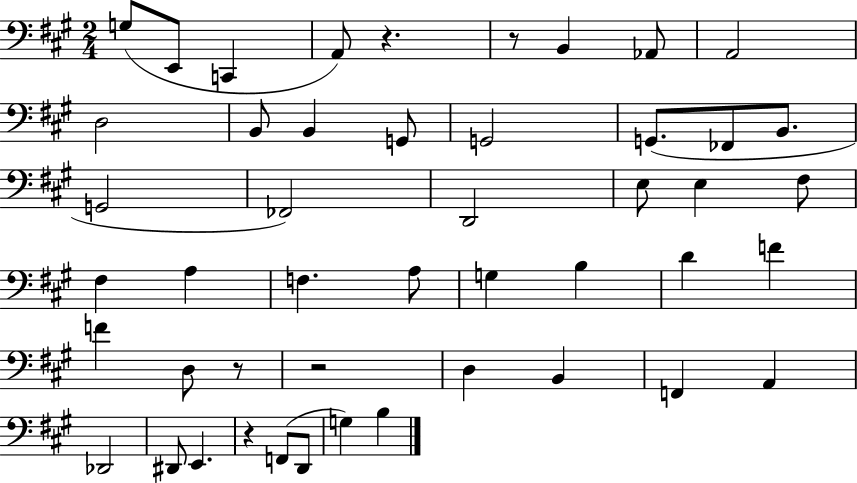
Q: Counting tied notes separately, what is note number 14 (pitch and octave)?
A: Fb2